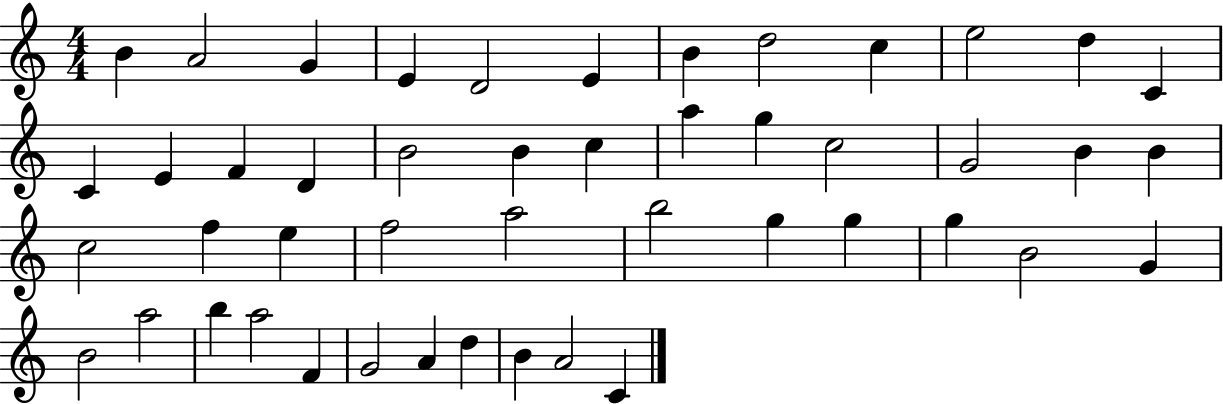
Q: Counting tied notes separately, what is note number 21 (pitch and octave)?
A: G5